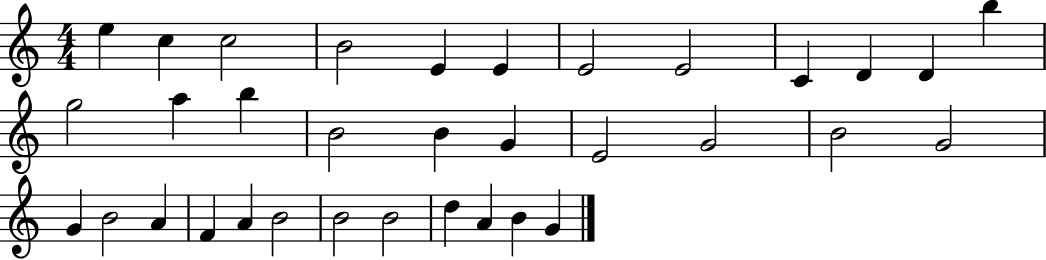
{
  \clef treble
  \numericTimeSignature
  \time 4/4
  \key c \major
  e''4 c''4 c''2 | b'2 e'4 e'4 | e'2 e'2 | c'4 d'4 d'4 b''4 | \break g''2 a''4 b''4 | b'2 b'4 g'4 | e'2 g'2 | b'2 g'2 | \break g'4 b'2 a'4 | f'4 a'4 b'2 | b'2 b'2 | d''4 a'4 b'4 g'4 | \break \bar "|."
}